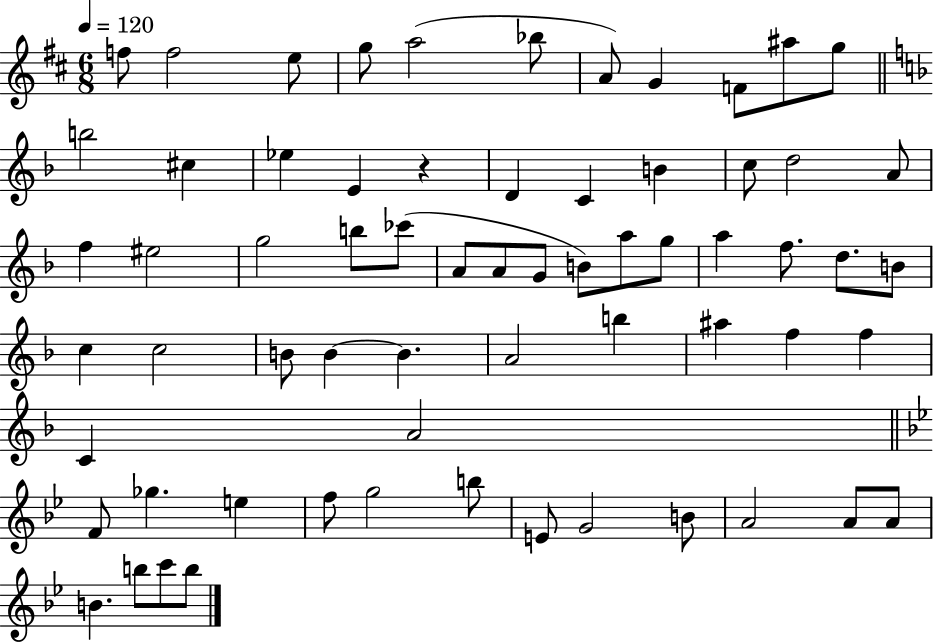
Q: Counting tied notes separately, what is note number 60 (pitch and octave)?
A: A4